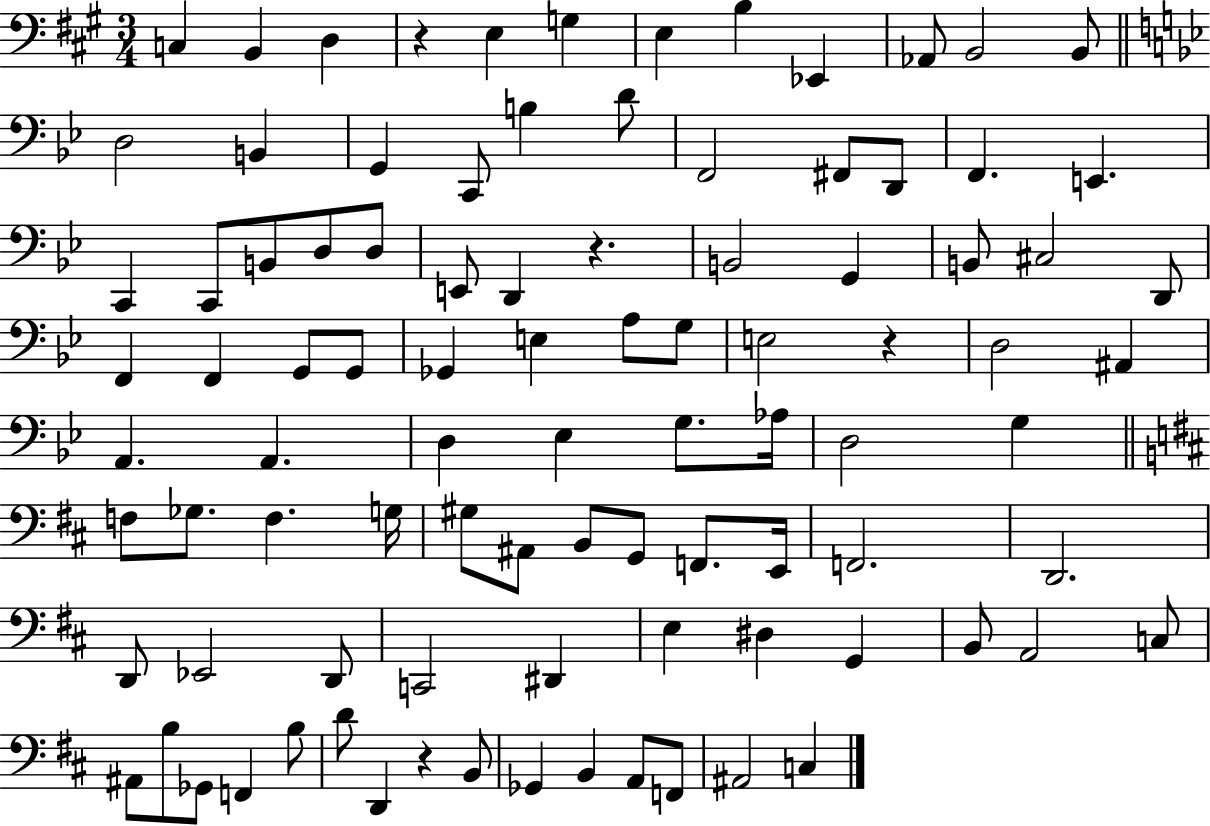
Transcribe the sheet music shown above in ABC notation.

X:1
T:
M:3/4
L:1/8
K:A clef=bass
=C,2 B,,2 D,2 | z2 E,2 =G,2 | E,2 B,2 _E,,2 | _A,, B,,4 B,, ||
K:Bb clef=bass
D,4 =B,,2 | G,,2 C,, =B,2 D | F,,4 ^F,, D,, | F,,3 =E,,3 |
C,,2 C,, =B,, D, D, | =E,, D,,2 z3 | =B,,4 G,,2 | =B,, ^C,4 D,, |
F,,2 F,,2 G,, G,, | _G,,2 =E,2 A, =G, | =E,4 z2 | D,4 ^A,,2 |
A,,3 A,,3 | D,2 E,2 G,3/2 _A,/2 | D,4 G,2 ||
K:D clef=bass
=F, _G,3/2 =F,3 =G,/2 | ^G, ^A,, B,, =G,, =F,,3/2 E,,/2 | =F,,6 | D,,6 |
D,, _E,,4 D,, | =C,,4 ^D,,2 | E,2 ^D,2 G,,2 | B,, A,,4 =C, |
^A,, B, _G,, =F,,2 B, | D D,,2 z2 B,, | _G,,2 B,,2 A,, =F,, | ^A,,4 =C,2 |]